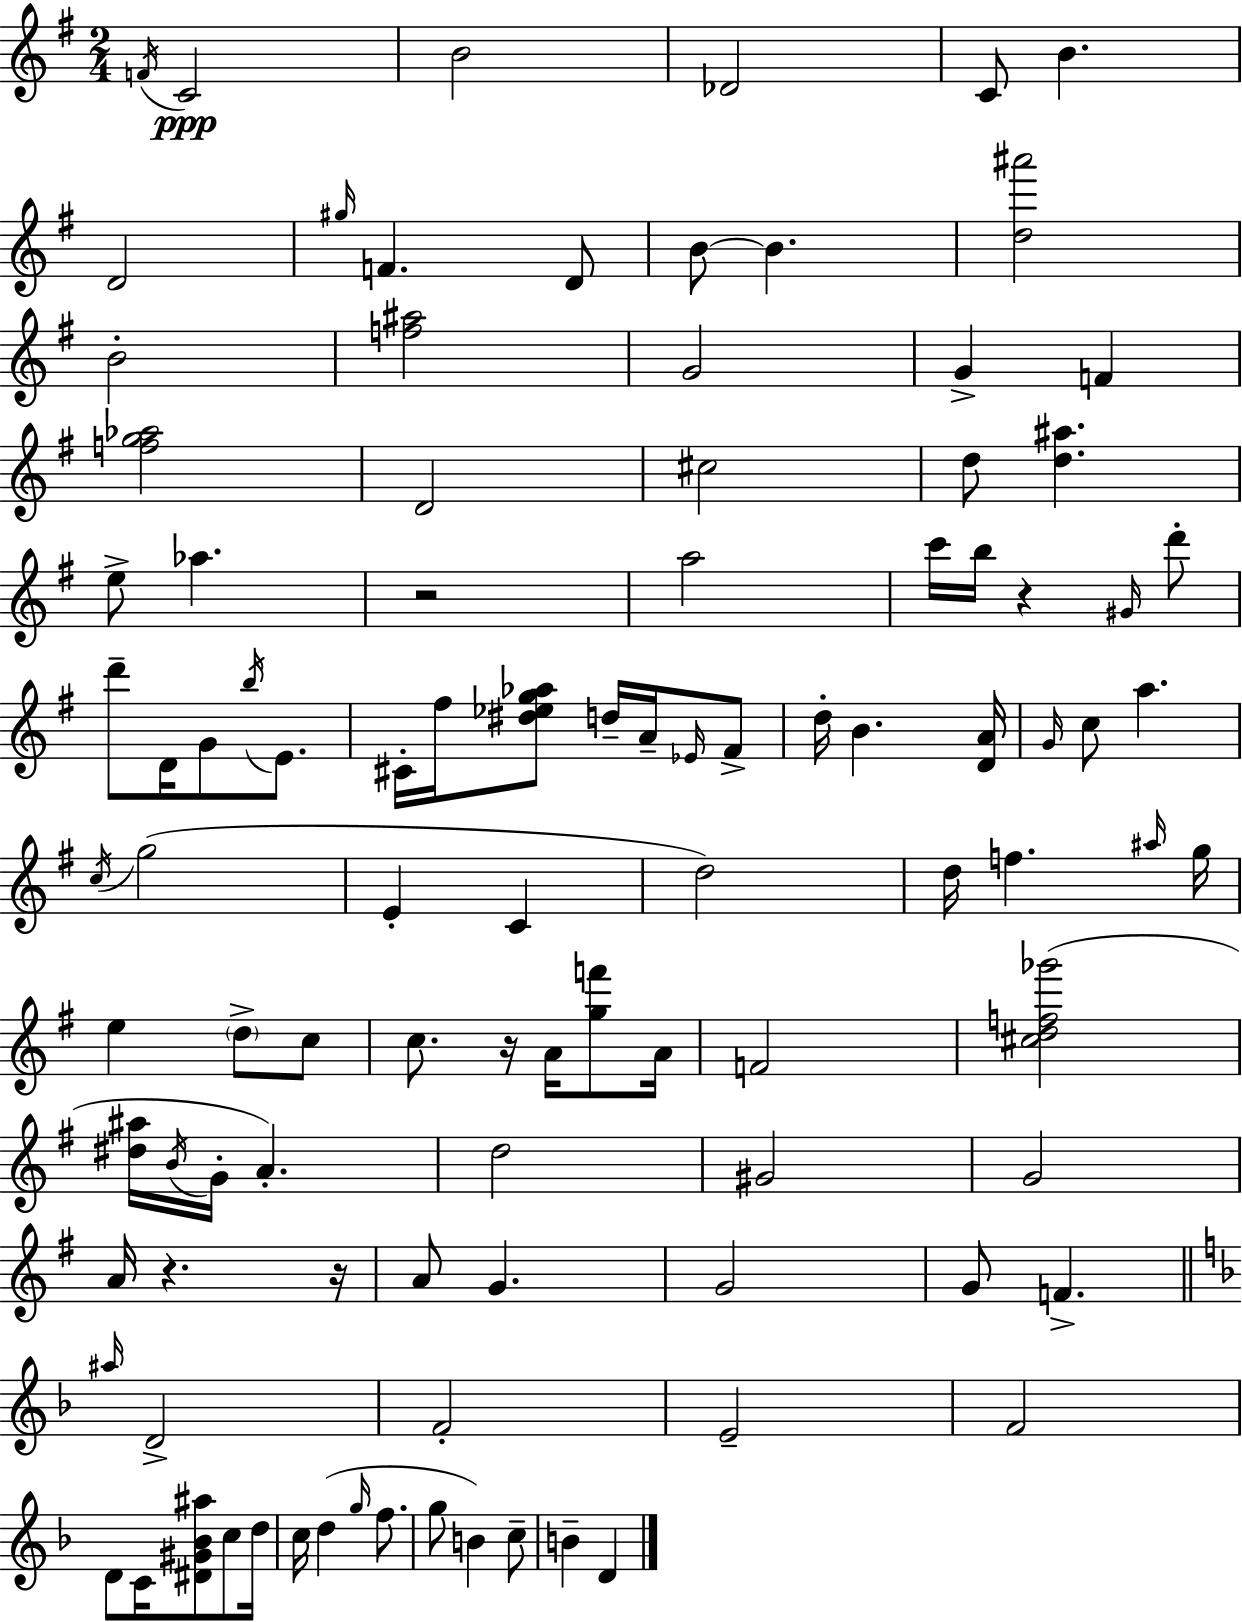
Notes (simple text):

{F4/s} C4/h B4/h Db4/h C4/e B4/q. D4/h {G#5/s} F4/q. D4/e B4/e B4/q. [D5,A#6]/h B4/h [F5,A#5]/h G4/h G4/q F4/q [F5,G5,Ab5]/h D4/h C#5/h D5/e [D5,A#5]/q. E5/e Ab5/q. R/h A5/h C6/s B5/s R/q {G#4/s} D6/e D6/e D4/s G4/e {B5/s} E4/e. C#4/s F#5/s [D#5,Eb5,G5,Ab5]/e D5/s A4/s {Eb4/s} F#4/e D5/s B4/q. [D4,A4]/s {G4/s} C5/e A5/q. {C5/s} G5/h E4/q C4/q D5/h D5/s F5/q. {A#5/s} G5/s E5/q D5/e C5/e C5/e. R/s A4/s [G5,F6]/e A4/s F4/h [C#5,D5,F5,Gb6]/h [D#5,A#5]/s {B4/s} G4/s A4/q. D5/h G#4/h G4/h A4/s R/q. R/s A4/e G4/q. G4/h G4/e F4/q. {A#5/s} D4/h F4/h E4/h F4/h D4/e C4/s [D#4,G#4,Bb4,A#5]/e C5/e D5/s C5/s D5/q {G5/s} F5/e. G5/e B4/q C5/e B4/q D4/q